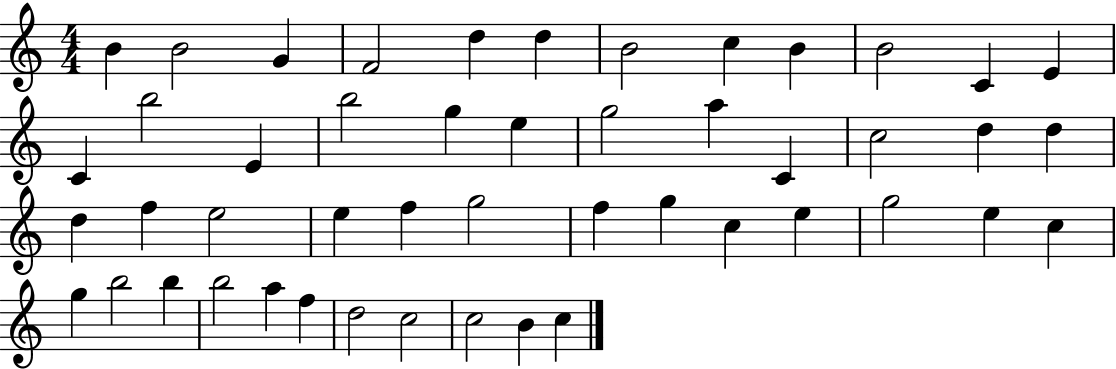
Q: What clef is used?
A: treble